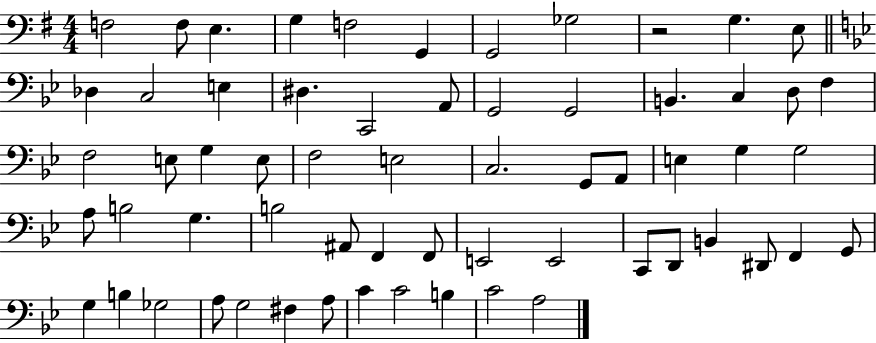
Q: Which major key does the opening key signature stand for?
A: G major